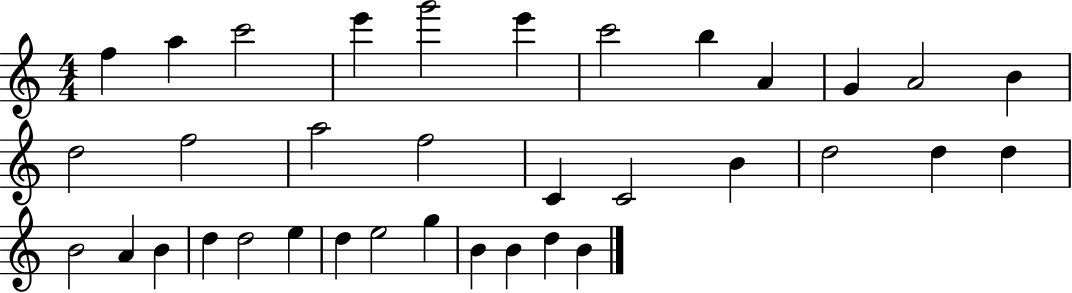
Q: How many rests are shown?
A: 0